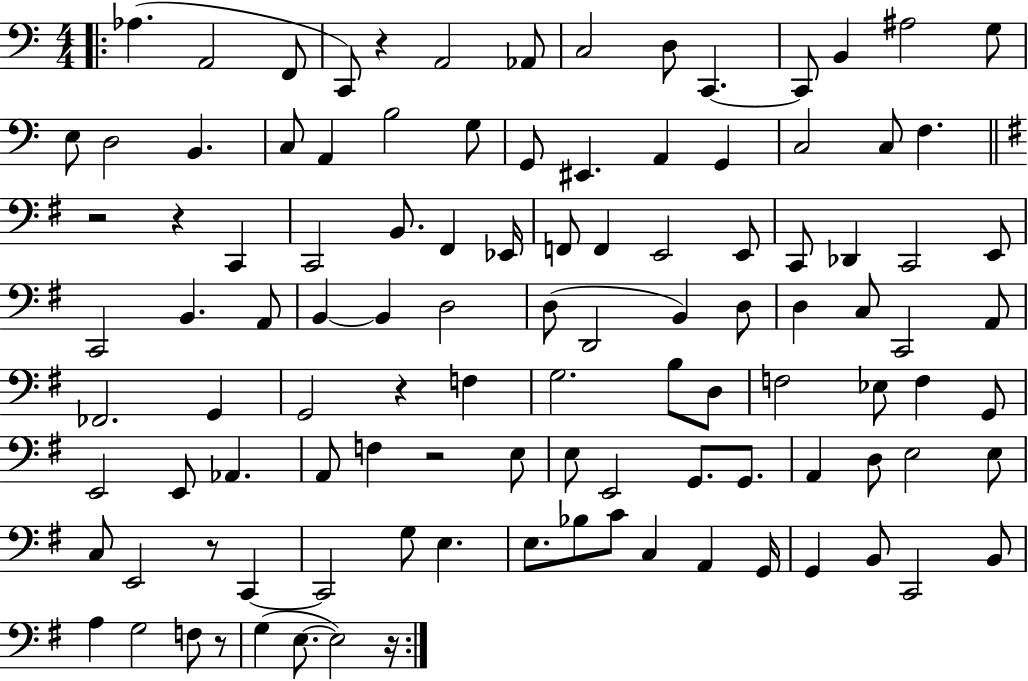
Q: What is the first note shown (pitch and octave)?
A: Ab3